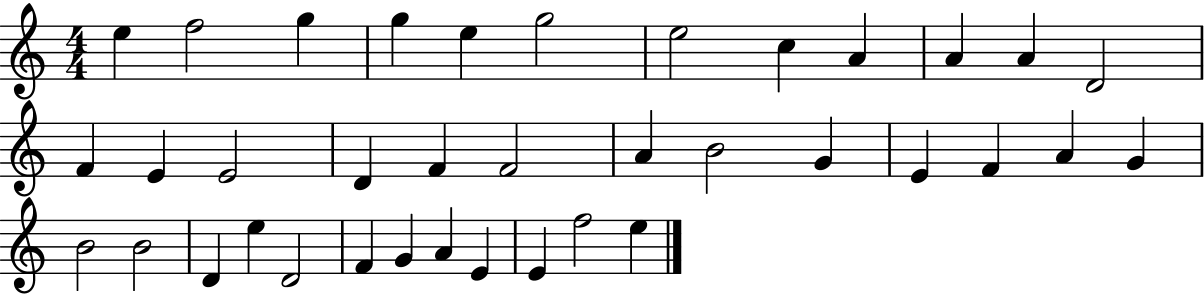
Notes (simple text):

E5/q F5/h G5/q G5/q E5/q G5/h E5/h C5/q A4/q A4/q A4/q D4/h F4/q E4/q E4/h D4/q F4/q F4/h A4/q B4/h G4/q E4/q F4/q A4/q G4/q B4/h B4/h D4/q E5/q D4/h F4/q G4/q A4/q E4/q E4/q F5/h E5/q